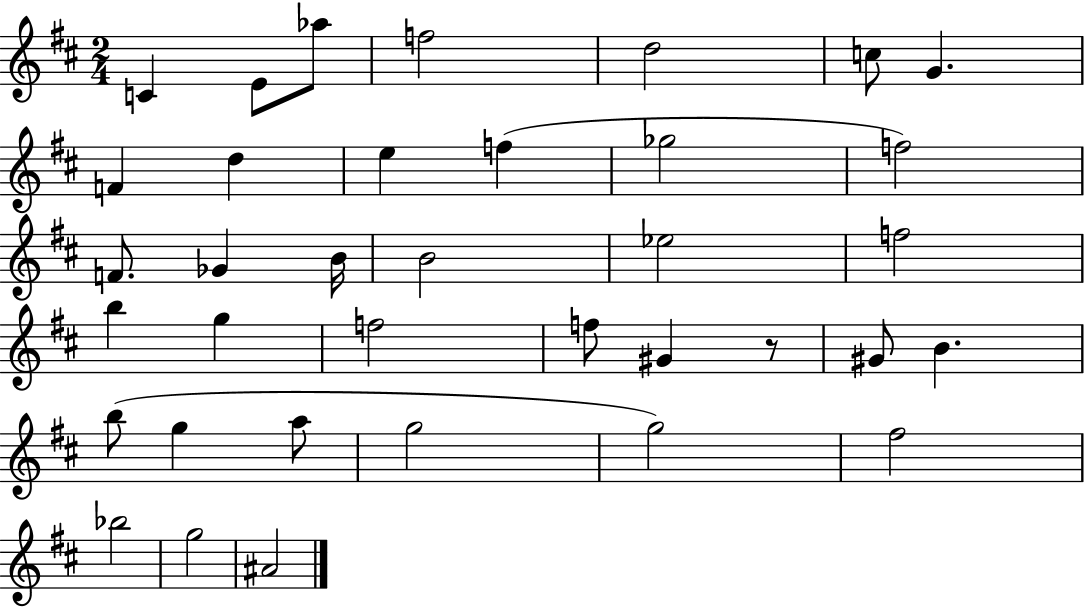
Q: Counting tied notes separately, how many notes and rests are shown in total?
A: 36